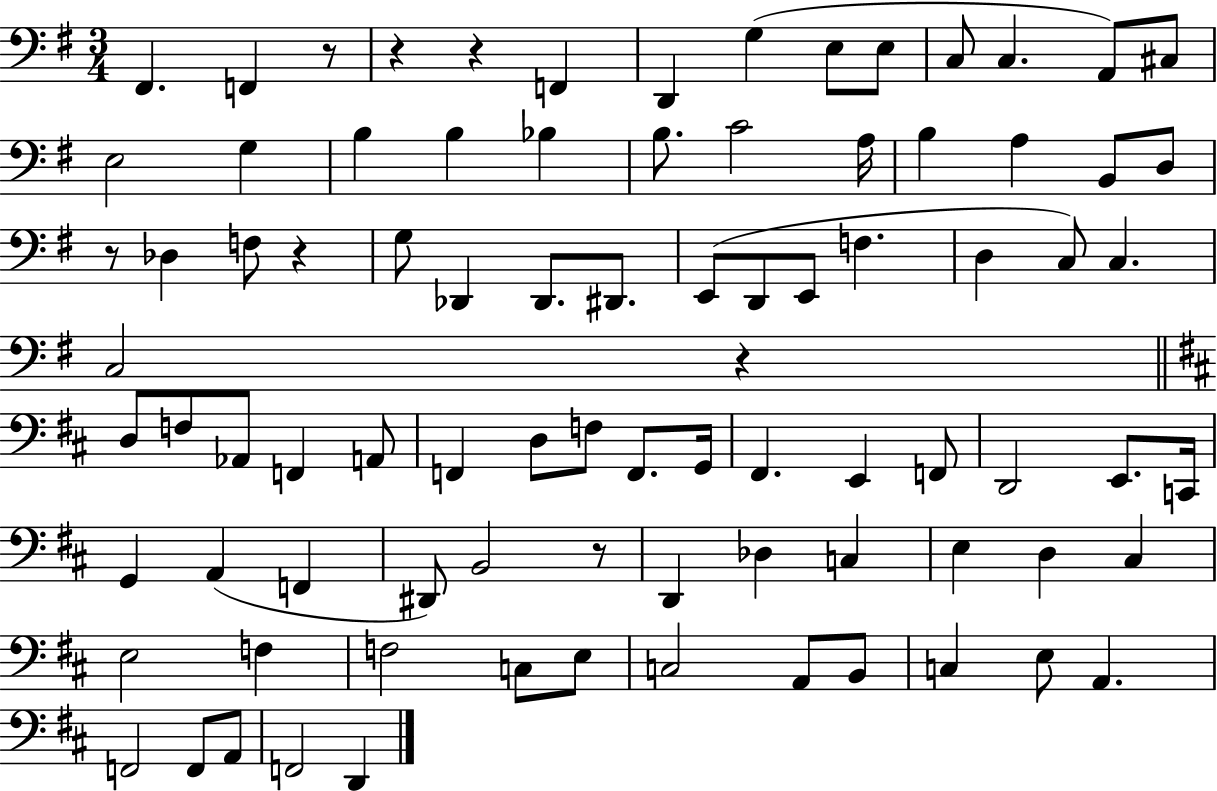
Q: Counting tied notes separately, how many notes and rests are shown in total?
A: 87